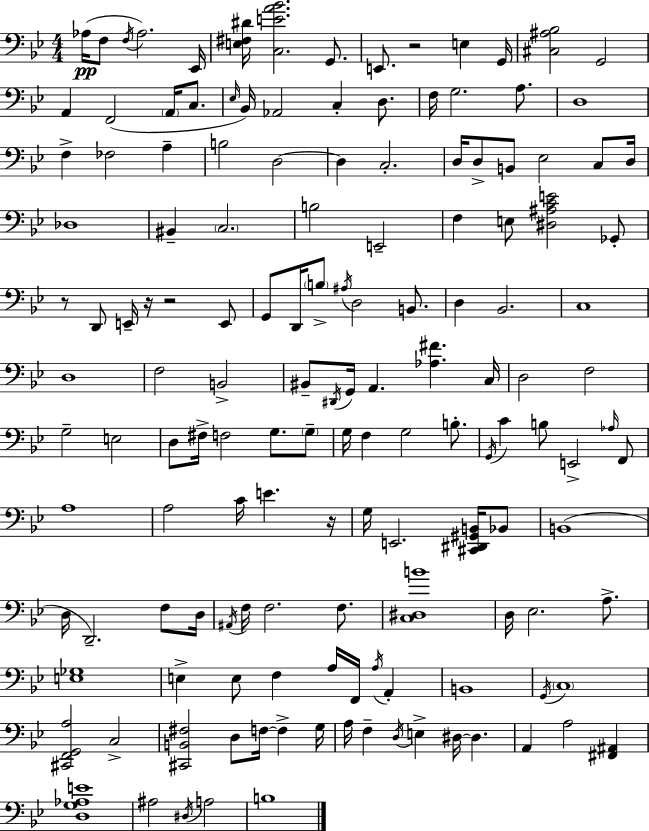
X:1
T:
M:4/4
L:1/8
K:Gm clef=bass
(!pp!_A,/2 F, {/F,/2} _A,6) E,,/2 | [=E,^F,^D]/2 [C,=EAB]6 G,,3/2 | =E,,3/2 z4 =E,2 G,,/2 | [^C,^A,B,]4 G,,4 |
A,,2 (F,,4 A,,/2 C,3/2 | {E,/2} B,,/2) _A,,4 .C,2 D,3/2 | F,/2 G,6 A,3/2 | D,8 |
!accent!F,2 _F,4 !tenuto!A,2 | =B,4 D,4- | D,2 .C,6 | D,/2 !accent!D, =B,, E,4 C, D,/2 |
_D,8 | !tenuto!^B,,2 C,6 | =B,4 !tenuto!=E,,4 | F,2 =E, [^D,^A,C=E]4 ._G,, |
z D,, !tenuto!=E,,/2 z/2 z4 =E,, | G,, D,,/2 !accent!=B, {/^A,/2} D,4 =B,,3/2 | D,2 B,,6 | C,8 |
D,8 | F,4 !accent!=B,,4 | !tenuto!^B,, {/^D,,/2} G,,/2 A,,3 [_A,^F]3 C,/2 | D,4 F,4 |
!tenuto!G,4 =E,4 | D, !accent!^F,/2 =F,4 G,3/2 !tenuto!G, | G,/2 F,2 G,4 .=B,3/2 | {/G,,/2} C2 =B, !accent!=E,,4 {_A,/2} F,, |
A,8 | A,4 C/2 =E3 z/2 | G,/2 =E,,6 [^C,,^D,,^G,,=B,,]/2 _B,, | (=B,,8 |
D,/2 !tenuto!D,,6) F, D,/2 | {/^A,,/2} F,/2 F,6 F,3/2 | [C,^D,=B]8 | D,/2 E,6 !accent!A,3/2 |
[=E,_G,]8 | !accent!=E,2 =E, F,2 A,/2 F,,/2 {/A,/2} .A,,2 | =B,,8 | {/G,,/2} C,8 |
[^C,,F,,G,,A,]4 !accent!=C,4 | [^C,,=B,,^F,]4 D, =F,/2- !accent!=F,2 G,/2 | A,/2 !tenuto!F,2 {/D,/2} !accent!=E,2 ^D,/2- ^D,3 | A,,2 A,4 [^F,,^A,,]2 |
[D,G,_A,=E]8 | ^A,4 {/^D,/2} =A,4 | =B,8 |]